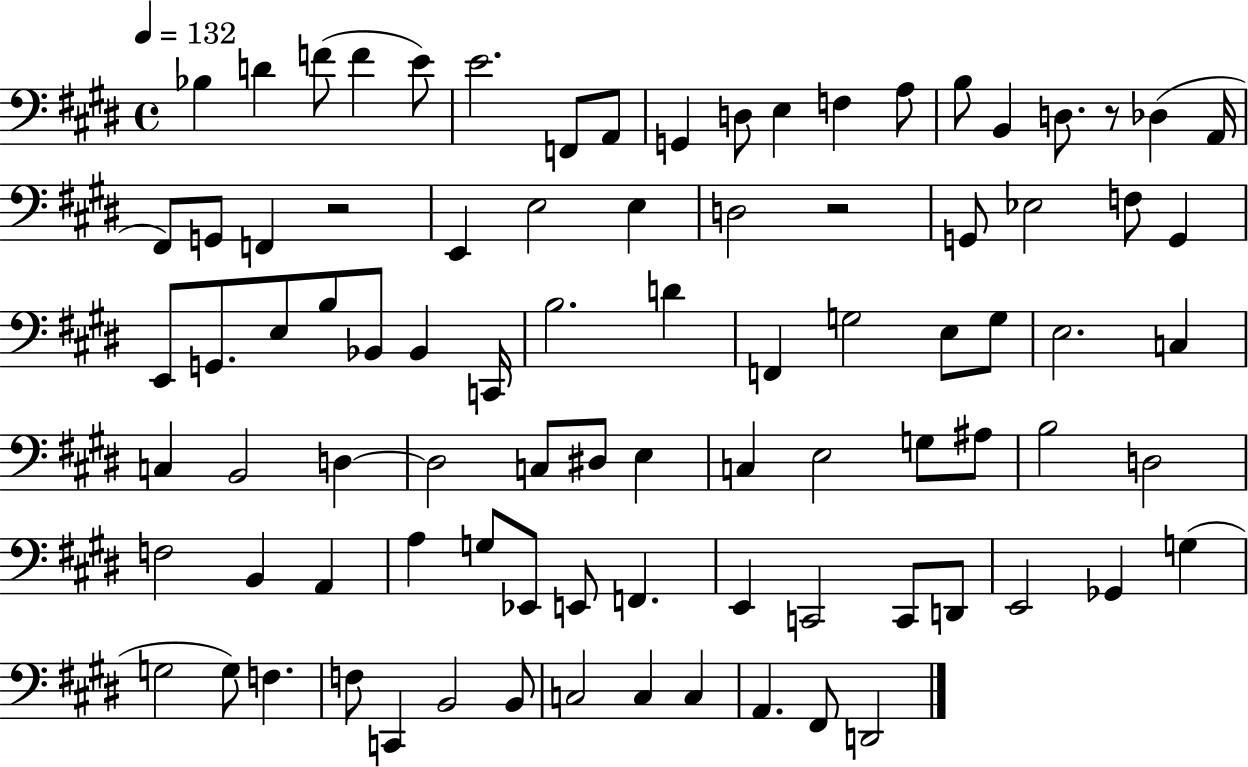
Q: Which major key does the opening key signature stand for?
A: E major